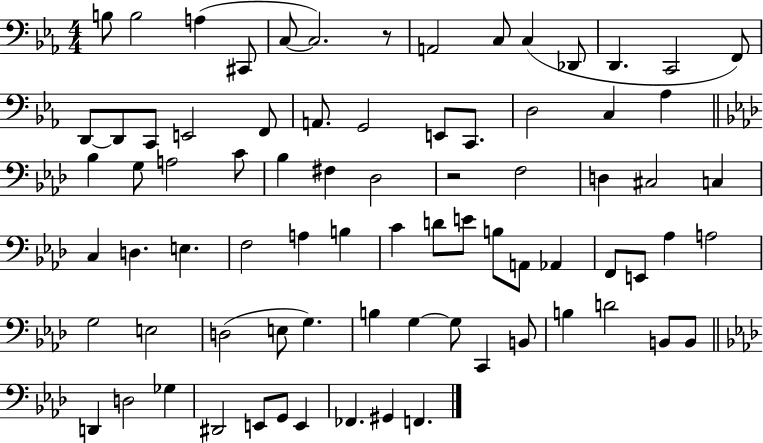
{
  \clef bass
  \numericTimeSignature
  \time 4/4
  \key ees \major
  b8 b2 a4( cis,8 | c8~ c2.) r8 | a,2 c8 c4( des,8 | d,4. c,2 f,8) | \break d,8~ d,8 c,8 e,2 f,8 | a,8. g,2 e,8 c,8. | d2 c4 aes4 | \bar "||" \break \key f \minor bes4 g8 a2 c'8 | bes4 fis4 des2 | r2 f2 | d4 cis2 c4 | \break c4 d4. e4. | f2 a4 b4 | c'4 d'8 e'8 b8 a,8 aes,4 | f,8 e,8 aes4 a2 | \break g2 e2 | d2( e8 g4.) | b4 g4~ g8 c,4 b,8 | b4 d'2 b,8 b,8 | \break \bar "||" \break \key f \minor d,4 d2 ges4 | dis,2 e,8 g,8 e,4 | fes,4. gis,4 f,4. | \bar "|."
}